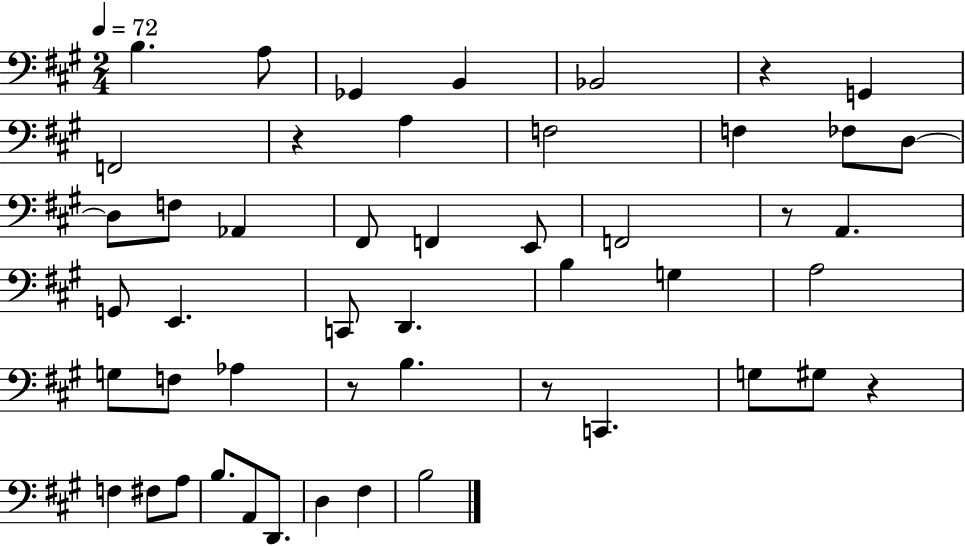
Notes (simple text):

B3/q. A3/e Gb2/q B2/q Bb2/h R/q G2/q F2/h R/q A3/q F3/h F3/q Fb3/e D3/e D3/e F3/e Ab2/q F#2/e F2/q E2/e F2/h R/e A2/q. G2/e E2/q. C2/e D2/q. B3/q G3/q A3/h G3/e F3/e Ab3/q R/e B3/q. R/e C2/q. G3/e G#3/e R/q F3/q F#3/e A3/e B3/e. A2/e D2/e. D3/q F#3/q B3/h